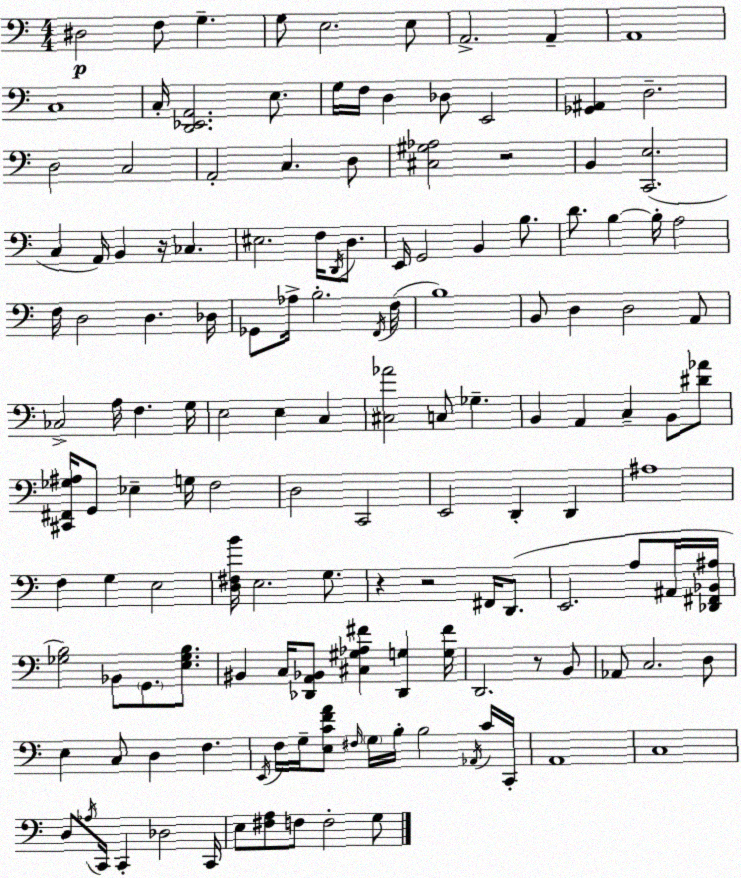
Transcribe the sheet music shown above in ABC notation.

X:1
T:
M:4/4
L:1/8
K:Am clef=bass
!p!^D,4 F, !tenuto!G,3 | G, E,6 E, | !accent!A,,6 !tenuto!A,,2 | A,,8 |
C,8 | .C,/2 [D,,_E,,A,,]6 =E,3/2 | G,/2 F,/2 D,2 _D, E,,4 | [_G,,^A,,]2 !tenuto!D,6 |
D,4 C,4 | .A,,4 C,3 D, | [^C,^G,_A,]4 z4 | B,,2 ([C,,E,]6 |
C,2 A,,/2) B,,2 z/2 _C,3 | ^E,6 F,/2 {/D,,/2} D,3/2 | E,,/2 G,,4 B,,2 B,3/2 | D3/2 B,2- .B,/2 A,4 |
F,/2 D,4 D,3 _D,/2 | _G,, !accent!_A,/2 .B,6 {/F,,/2} (F,/2 | B,8) | B,, D,2 D,4 A,, |
!accent!_C,4 A,/2 F,3 G,/2 | E,4 E,2 C,2 | [^C,_A]4 =C, !tenuto!_G,3 | B,,2 A,,2 !tenuto!C,2 B,, [^D_A] |
[^C,,^F,,_G,^A,]/2 =G,, !tenuto!_E,2 =G,/2 =F,4 | D,4 C,,4 | E,,4 .D,,2 D,,2 | ^A,8 |
F,2 G,2 E,4 | [D,^F,B]/2 E,6 G,3/2 | z2 z4 ^F,,/2 (D,,3/2 | E,,6 A, ^A,,/2 [_D,,^F,,_B,,^A,]/2 |
[_G,B,]4) _B,, =G,,3/2 [E,_G,=B,]3/2 | ^B,,2 C,/2 [_D,,A,,_B,,] [^C,^G,_A,^F]2 [_D,,=G,]2 [=G,^F]/2 | D,,6 z B,, | _A,, C,6 D, |
E,2 C, D,2 F,3 | {/E,,/2} F,/2 !tenuto!G,/2 [E,CFA] {^F,/2} G,/2 .B,/2 B,4 {/_A,,/2} C/2 .C,,/2 | A,,8 | C,8 |
D, {/_A,/2} C,,/2 .C,,2 _D,4 C,,/2 | E, [^F,A,] =F, .=F,4 G, |]